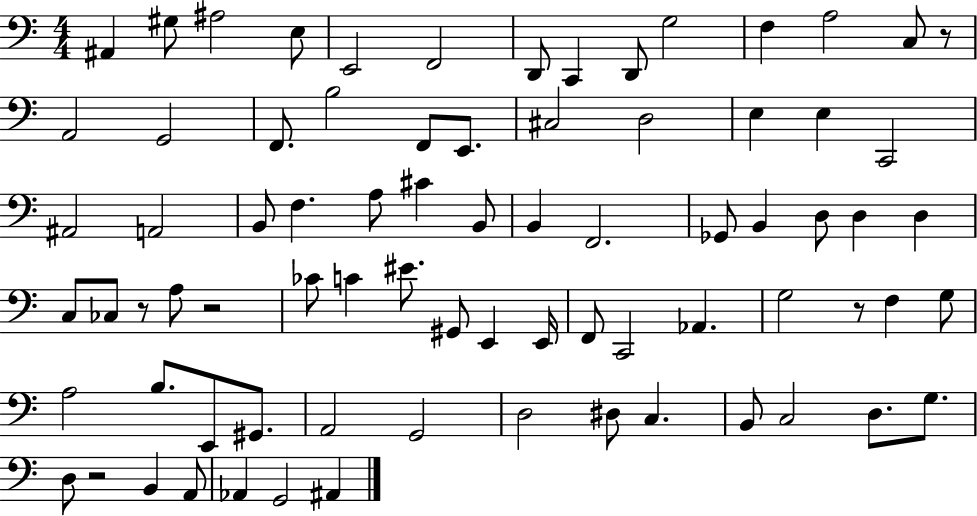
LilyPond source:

{
  \clef bass
  \numericTimeSignature
  \time 4/4
  \key c \major
  ais,4 gis8 ais2 e8 | e,2 f,2 | d,8 c,4 d,8 g2 | f4 a2 c8 r8 | \break a,2 g,2 | f,8. b2 f,8 e,8. | cis2 d2 | e4 e4 c,2 | \break ais,2 a,2 | b,8 f4. a8 cis'4 b,8 | b,4 f,2. | ges,8 b,4 d8 d4 d4 | \break c8 ces8 r8 a8 r2 | ces'8 c'4 eis'8. gis,8 e,4 e,16 | f,8 c,2 aes,4. | g2 r8 f4 g8 | \break a2 b8. e,8 gis,8. | a,2 g,2 | d2 dis8 c4. | b,8 c2 d8. g8. | \break d8 r2 b,4 a,8 | aes,4 g,2 ais,4 | \bar "|."
}